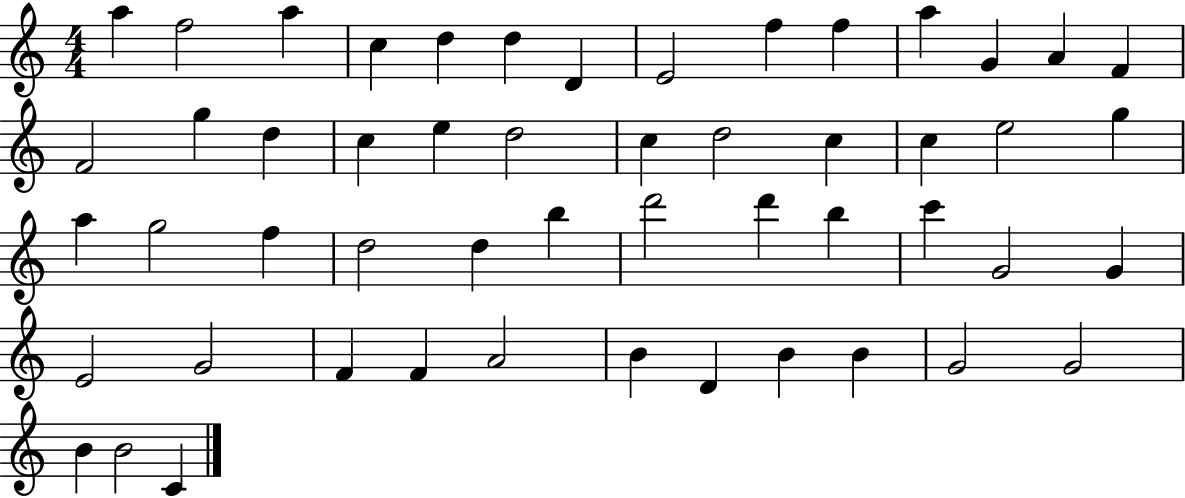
A5/q F5/h A5/q C5/q D5/q D5/q D4/q E4/h F5/q F5/q A5/q G4/q A4/q F4/q F4/h G5/q D5/q C5/q E5/q D5/h C5/q D5/h C5/q C5/q E5/h G5/q A5/q G5/h F5/q D5/h D5/q B5/q D6/h D6/q B5/q C6/q G4/h G4/q E4/h G4/h F4/q F4/q A4/h B4/q D4/q B4/q B4/q G4/h G4/h B4/q B4/h C4/q